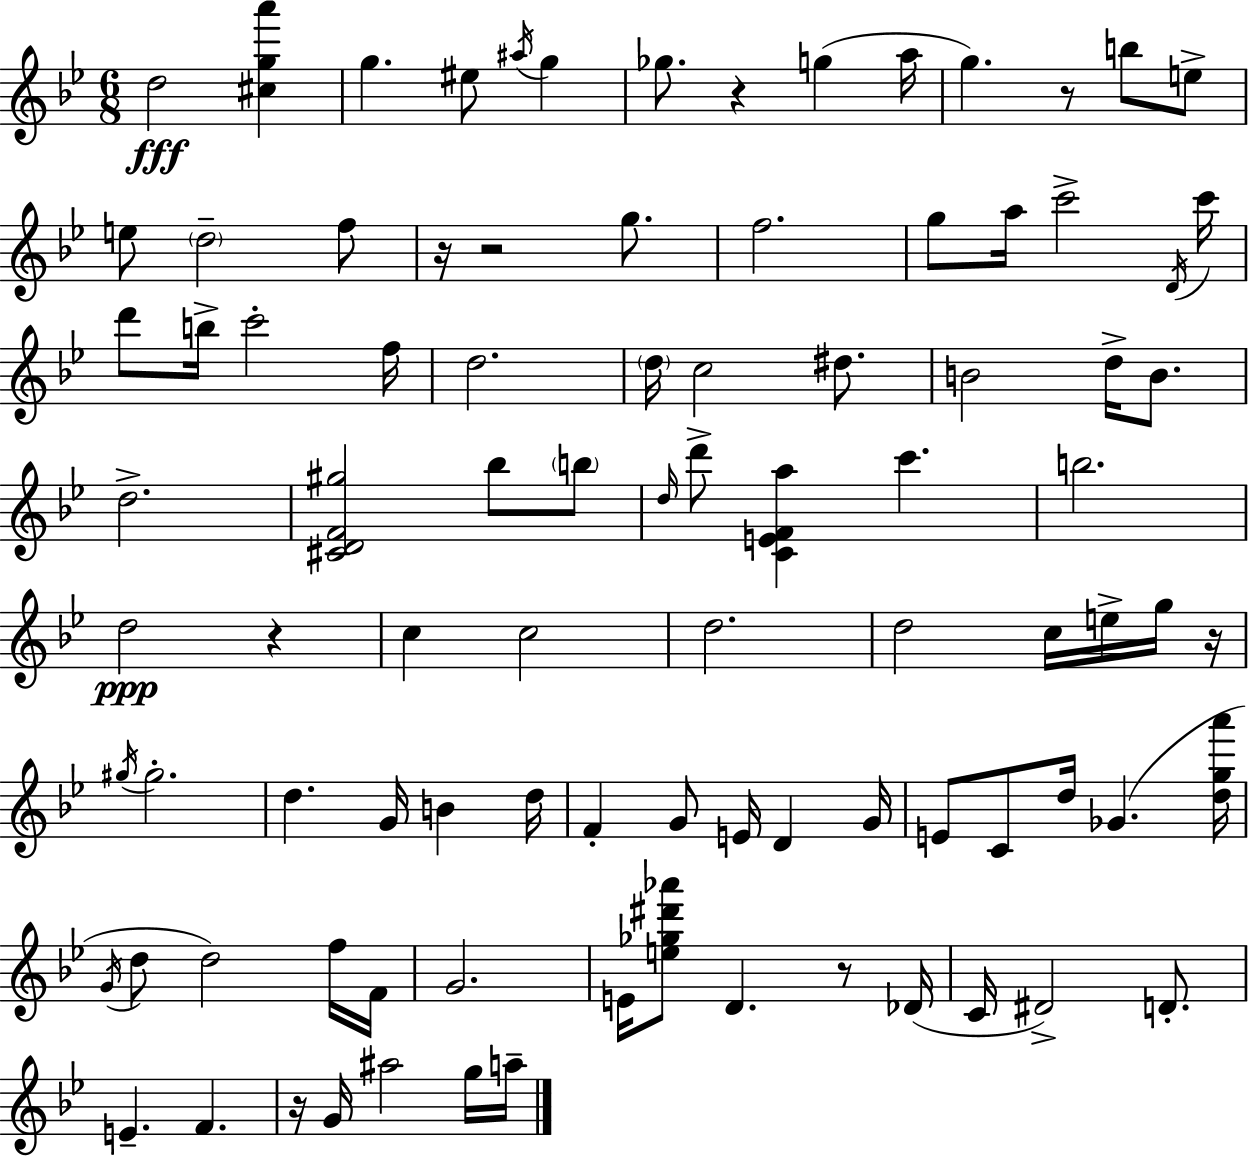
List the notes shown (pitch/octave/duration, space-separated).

D5/h [C#5,G5,A6]/q G5/q. E#5/e {A#5/s} G5/q Gb5/e. R/q G5/q A5/s G5/q. R/e B5/e E5/e E5/e D5/h F5/e R/s R/h G5/e. F5/h. G5/e A5/s C6/h {D4/s} C6/s D6/e B5/s C6/h F5/s D5/h. D5/s C5/h D#5/e. B4/h D5/s B4/e. D5/h. [C#4,D4,F4,G#5]/h Bb5/e B5/e {D5/s} D6/e [C4,E4,F4,A5]/q C6/q. B5/h. D5/h R/q C5/q C5/h D5/h. D5/h C5/s E5/s G5/s R/s {G#5/s} G#5/h. D5/q. G4/s B4/q D5/s F4/q G4/e E4/s D4/q G4/s E4/e C4/e D5/s Gb4/q. [D5,G5,A6]/s {G4/s} D5/e D5/h F5/s F4/s G4/h. E4/s [E5,Gb5,D#6,Ab6]/e D4/q. R/e Db4/s C4/s D#4/h D4/e. E4/q. F4/q. R/s G4/s A#5/h G5/s A5/s